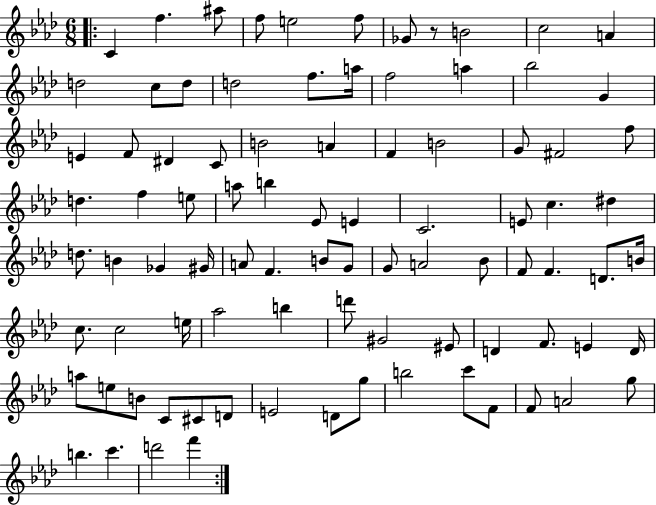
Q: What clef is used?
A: treble